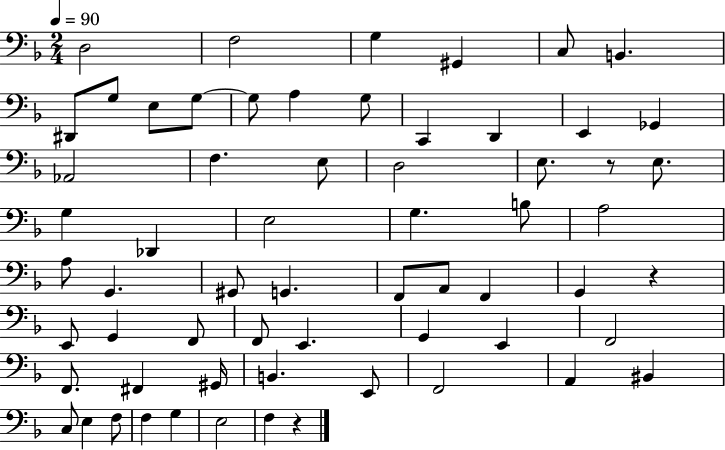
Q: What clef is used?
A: bass